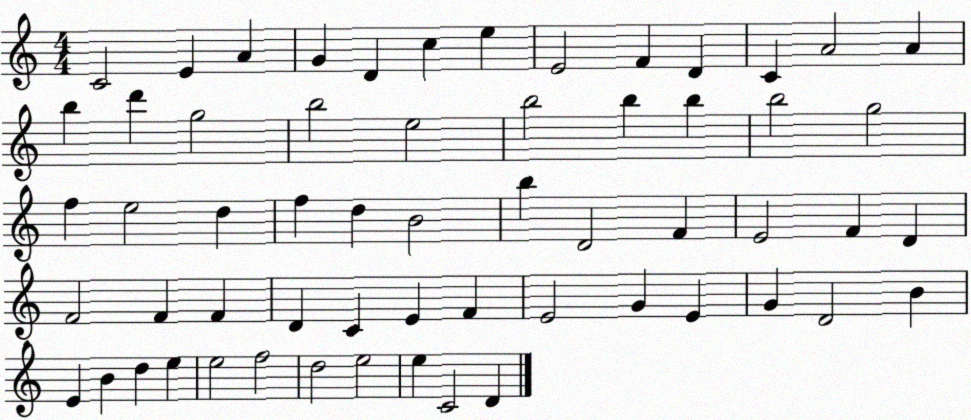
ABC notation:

X:1
T:
M:4/4
L:1/8
K:C
C4 E2 A2 | G2 D2 c2 e2 | E4 F2 D2 | C2 A4 A2 |
b2 d'2 g4 | b4 e4 | b4 b2 b2 | b4 g4 |
f2 e4 d2 | f2 d2 B4 | b2 D4 F2 | E4 F2 D2 |
F4 F2 F2 | D2 C2 E2 F2 | E4 G2 E2 | G2 D4 B2 |
E2 B2 d2 e2 | e4 f4 | d4 e4 | e2 C4 D2 |]